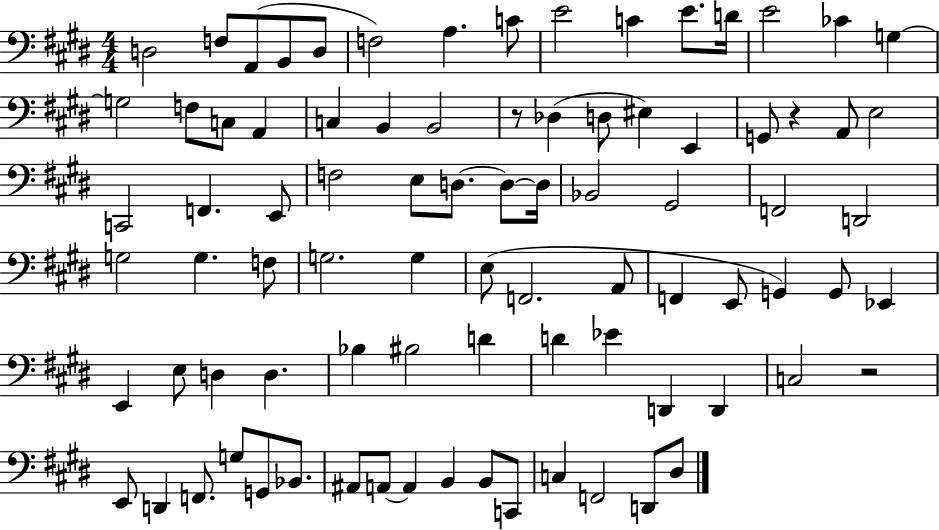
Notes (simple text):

D3/h F3/e A2/e B2/e D3/e F3/h A3/q. C4/e E4/h C4/q E4/e. D4/s E4/h Cb4/q G3/q G3/h F3/e C3/e A2/q C3/q B2/q B2/h R/e Db3/q D3/e E#3/q E2/q G2/e R/q A2/e E3/h C2/h F2/q. E2/e F3/h E3/e D3/e. D3/e D3/s Bb2/h G#2/h F2/h D2/h G3/h G3/q. F3/e G3/h. G3/q E3/e F2/h. A2/e F2/q E2/e G2/q G2/e Eb2/q E2/q E3/e D3/q D3/q. Bb3/q B#3/h D4/q D4/q Eb4/q D2/q D2/q C3/h R/h E2/e D2/q F2/e. G3/e G2/e Bb2/e. A#2/e A2/e A2/q B2/q B2/e C2/e C3/q F2/h D2/e D#3/e